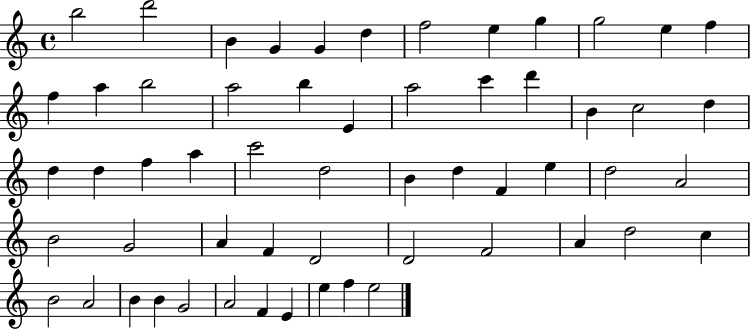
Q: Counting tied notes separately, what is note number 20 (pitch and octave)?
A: C6